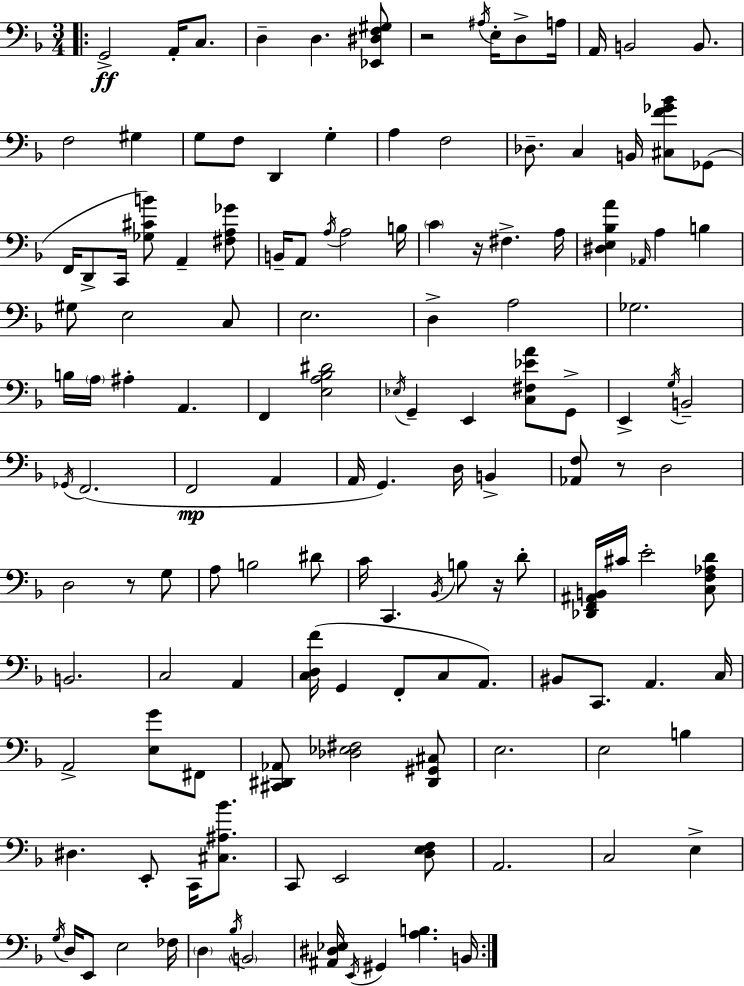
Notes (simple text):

G2/h A2/s C3/e. D3/q D3/q. [Eb2,D#3,F3,G#3]/e R/h {A#3/s} E3/s D3/e A3/s A2/s B2/h B2/e. F3/h G#3/q G3/e F3/e D2/q G3/q A3/q F3/h Db3/e. C3/q B2/s [C#3,F4,Gb4,Bb4]/e Gb2/e F2/s D2/e C2/s [Gb3,C#4,B4]/e A2/q [F#3,A3,Gb4]/e B2/s A2/e {A3/s} A3/h B3/s C4/q R/s F#3/q. A3/s [D#3,E3,Bb3,A4]/q {Ab2/s} A3/q B3/q G#3/e E3/h C3/e E3/h. D3/q A3/h Gb3/h. B3/s A3/s A#3/q A2/q. F2/q [E3,A3,Bb3,D#4]/h {Eb3/s} G2/q E2/q [C3,F#3,Eb4,A4]/e G2/e E2/q {G3/s} B2/h {Gb2/s} F2/h. F2/h A2/q A2/s G2/q. D3/s B2/q [Ab2,F3]/e R/e D3/h D3/h R/e G3/e A3/e B3/h D#4/e C4/s C2/q. {Bb2/s} B3/e R/s D4/e [Db2,F2,A#2,B2]/s C#4/s E4/h [C3,F3,Ab3,D4]/e B2/h. C3/h A2/q [C3,D3,F4]/s G2/q F2/e C3/e A2/e. B#2/e C2/e. A2/q. C3/s A2/h [E3,G4]/e F#2/e [C#2,D#2,Ab2]/e [Db3,Eb3,F#3]/h [D#2,G#2,C#3]/e E3/h. E3/h B3/q D#3/q. E2/e C2/s [C#3,A#3,Bb4]/e. C2/e E2/h [D3,E3,F3]/e A2/h. C3/h E3/q {G3/s} D3/s E2/e E3/h Fb3/s D3/q {Bb3/s} B2/h [A#2,D#3,Eb3]/s {E2/s} G#2/q [A3,B3]/q. B2/s